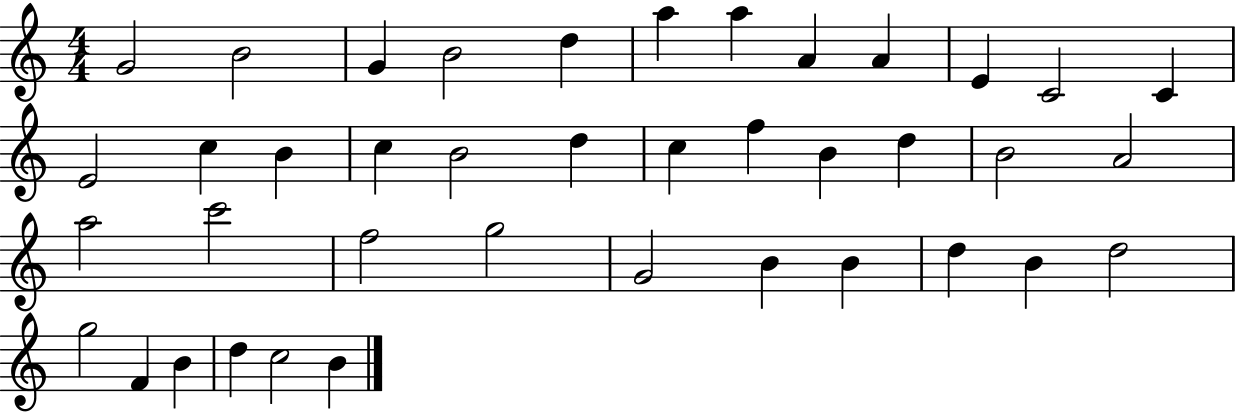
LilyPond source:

{
  \clef treble
  \numericTimeSignature
  \time 4/4
  \key c \major
  g'2 b'2 | g'4 b'2 d''4 | a''4 a''4 a'4 a'4 | e'4 c'2 c'4 | \break e'2 c''4 b'4 | c''4 b'2 d''4 | c''4 f''4 b'4 d''4 | b'2 a'2 | \break a''2 c'''2 | f''2 g''2 | g'2 b'4 b'4 | d''4 b'4 d''2 | \break g''2 f'4 b'4 | d''4 c''2 b'4 | \bar "|."
}